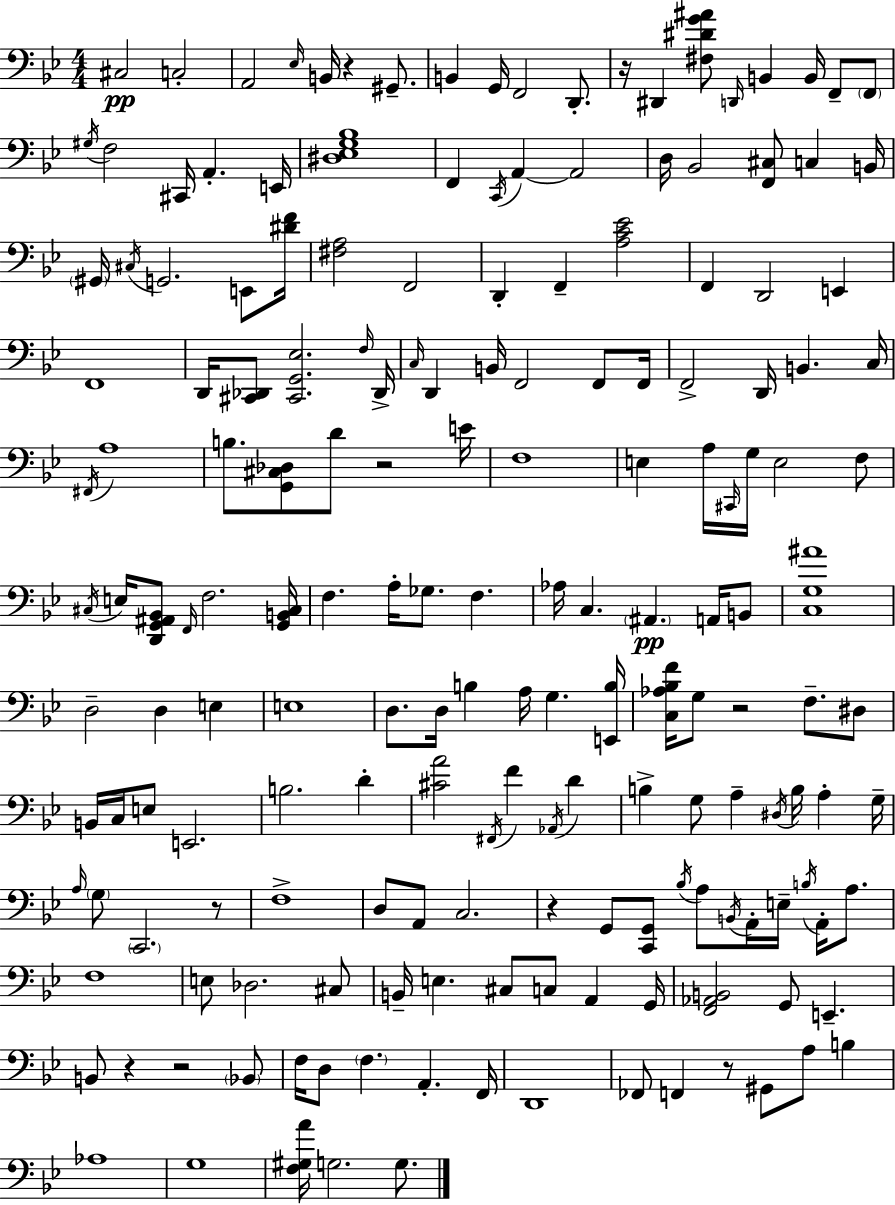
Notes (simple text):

C#3/h C3/h A2/h {Eb3/s} B2/s R/q G#2/e. B2/q G2/s F2/h D2/e. R/s D#2/q [F#3,D#4,G4,A#4]/e {D2/s} B2/q B2/s F2/e F2/e {G#3/s} F3/h C#2/s A2/q. E2/s [D#3,Eb3,G3,Bb3]/w F2/q {C2/s} A2/q A2/h D3/s Bb2/h [F2,C#3]/e C3/q B2/s G#2/s {C#3/s} G2/h. E2/e [D#4,F4]/s [F#3,A3]/h F2/h D2/q F2/q [A3,C4,Eb4]/h F2/q D2/h E2/q F2/w D2/s [C#2,Db2]/e [C#2,G2,Eb3]/h. {F3/s} Db2/s {C3/s} D2/q B2/s F2/h F2/e F2/s F2/h D2/s B2/q. C3/s {F#2/s} A3/w B3/e. [G2,C#3,Db3]/e D4/e R/h E4/s F3/w E3/q A3/s {C#2/s} G3/s E3/h F3/e {C#3/s} E3/s [D2,G2,A#2,Bb2]/e {F2/s} F3/h. [G2,B2,C#3]/s F3/q. A3/s Gb3/e. F3/q. Ab3/s C3/q. A#2/q. A2/s B2/e [C3,G3,A#4]/w D3/h D3/q E3/q E3/w D3/e. D3/s B3/q A3/s G3/q. [E2,B3]/s [C3,Ab3,Bb3,F4]/s G3/e R/h F3/e. D#3/e B2/s C3/s E3/e E2/h. B3/h. D4/q [C#4,A4]/h {F#2/s} F4/q {Ab2/s} D4/q B3/q G3/e A3/q {D#3/s} B3/s A3/q G3/s {A3/s} G3/e C2/h. R/e F3/w D3/e A2/e C3/h. R/q G2/e [C2,G2]/e {Bb3/s} A3/e {B2/s} A2/s E3/s {B3/s} A2/s A3/e. F3/w E3/e Db3/h. C#3/e B2/s E3/q. C#3/e C3/e A2/q G2/s [F2,Ab2,B2]/h G2/e E2/q. B2/e R/q R/h Bb2/e F3/s D3/e F3/q. A2/q. F2/s D2/w Fb2/e F2/q R/e G#2/e A3/e B3/q Ab3/w G3/w [F3,G#3,A4]/s G3/h. G3/e.